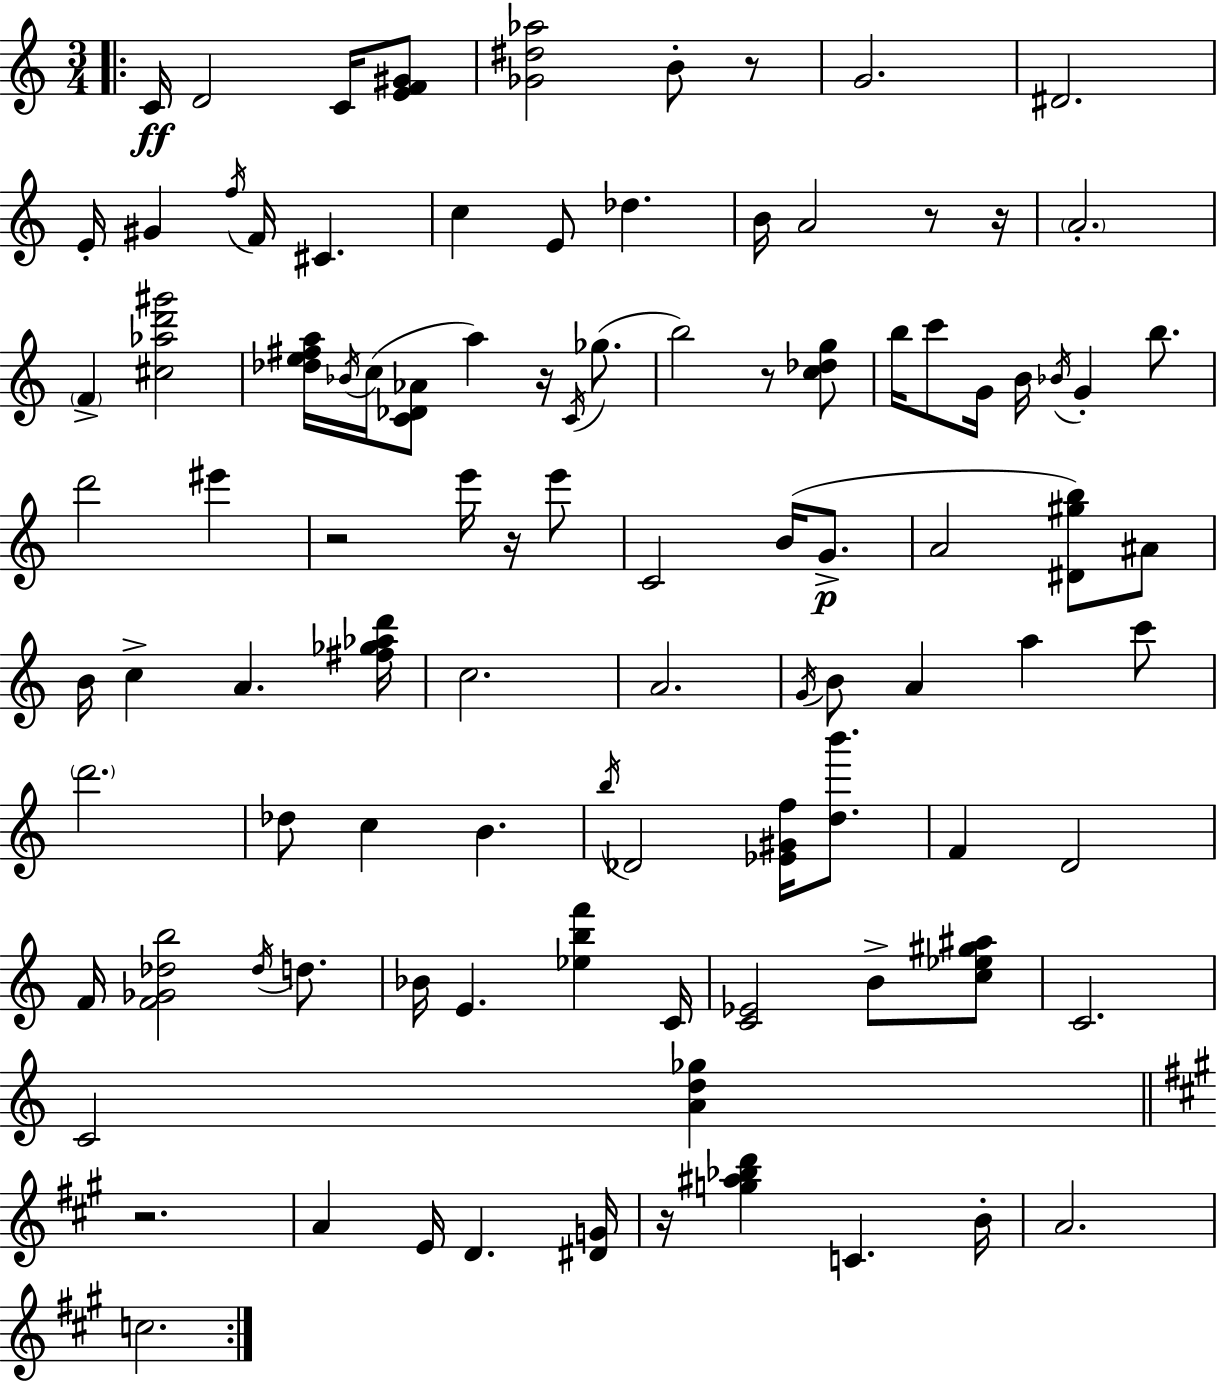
C4/s D4/h C4/s [E4,F4,G#4]/e [Gb4,D#5,Ab5]/h B4/e R/e G4/h. D#4/h. E4/s G#4/q {F5/s} F4/s C#4/q. C5/q E4/e Db5/q. B4/s A4/h R/e R/s A4/h. F4/q [C#5,Ab5,D6,G#6]/h [Db5,E5,F#5,A5]/s {Bb4/s} C5/s [C4,Db4,Ab4]/e A5/q R/s {C4/s} Gb5/e. B5/h R/e [C5,Db5,G5]/e B5/s C6/e G4/s B4/s {Bb4/s} G4/q B5/e. D6/h E#6/q R/h E6/s R/s E6/e C4/h B4/s G4/e. A4/h [D#4,G#5,B5]/e A#4/e B4/s C5/q A4/q. [F#5,Gb5,Ab5,D6]/s C5/h. A4/h. {G4/s} B4/e A4/q A5/q C6/e D6/h. Db5/e C5/q B4/q. {B5/s} Db4/h [Eb4,G#4,F5]/s [D5,B6]/e. F4/q D4/h F4/s [F4,Gb4,Db5,B5]/h {Db5/s} D5/e. Bb4/s E4/q. [Eb5,B5,F6]/q C4/s [C4,Eb4]/h B4/e [C5,Eb5,G#5,A#5]/e C4/h. C4/h [A4,D5,Gb5]/q R/h. A4/q E4/s D4/q. [D#4,G4]/s R/s [G5,A#5,Bb5,D6]/q C4/q. B4/s A4/h. C5/h.